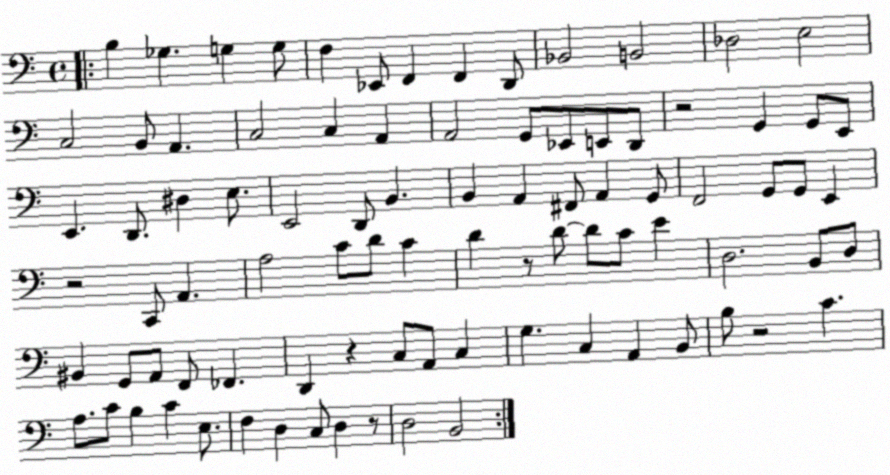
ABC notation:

X:1
T:
M:C
L:1/8
K:C clef=bass
|: B,2 _G,3 =G,2 =G, | F,2 _E,, F,,2 F,,2 D,, | _B,,4 =B,,4 | _D,4 E,4 |
C,4 B,, A,,3 | C,4 C,2 A,,2 | A,,4 G,, _E,, =E,, D,, | z4 G,,2 G,, E,, |
E,,3 D,,3/2 ^D,2 E,3/2 | E,,4 D,, B,,3 | B,,2 A,,2 ^F,, A,,2 G,, | F,,4 G,, G,, E,,2 |
z4 C,, A,,3 | A,4 C D C2 | D2 z D- D C E2 | D,6 B,, D, |
^B,,2 G,, A,, F,, _F,,3 | D,,2 z2 C, A,, C,2 | G,3 C,2 A,,2 B,, | B, z4 C3 |
A,3/2 C B,2 C2 E,3/2 | F,2 D,2 C, D,2 z | D,4 B,,4 :|